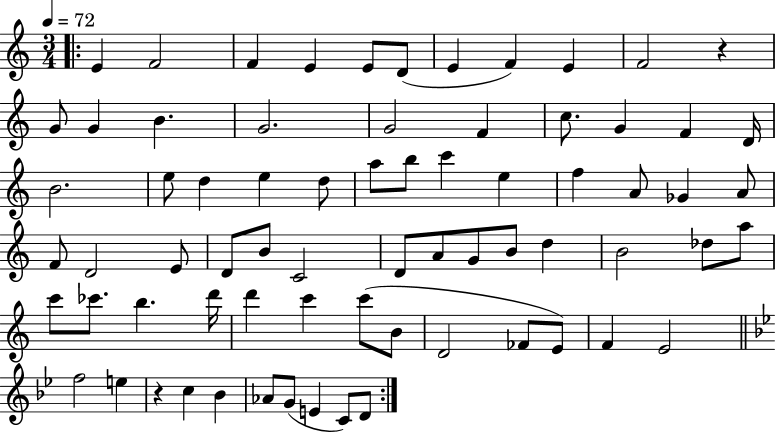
X:1
T:
M:3/4
L:1/8
Q:1/4=72
K:C
|: E2 F4 | F2 E2 E (D | E2 F2) E2 | F4 z2 |
G G2 B3 | G6 | G4 F2 | c3/2 G2 F2 D/2 |
B6 | e d2 e2 d | a b c'2 e2 | f2 A _G2 A |
F D4 E | D B C4 | D A G B d2 | B4 _d a |
c' _c'3/2 b3 d'/2 | d'2 c'2 (c' B | D4 _F E) | F2 E4 ||
K:Bb
f4 =e2 | z2 c2 B2 | _A (G =E2 C) D :|